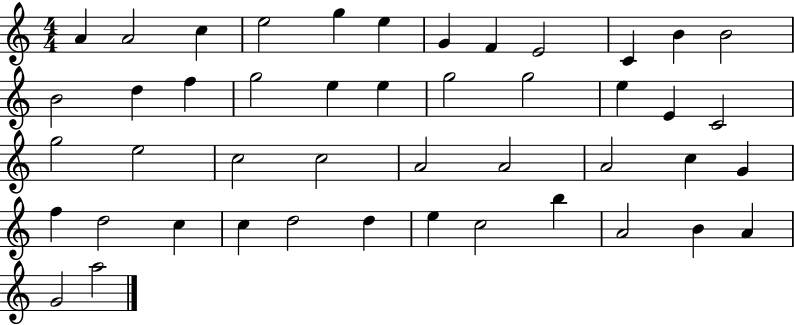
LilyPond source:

{
  \clef treble
  \numericTimeSignature
  \time 4/4
  \key c \major
  a'4 a'2 c''4 | e''2 g''4 e''4 | g'4 f'4 e'2 | c'4 b'4 b'2 | \break b'2 d''4 f''4 | g''2 e''4 e''4 | g''2 g''2 | e''4 e'4 c'2 | \break g''2 e''2 | c''2 c''2 | a'2 a'2 | a'2 c''4 g'4 | \break f''4 d''2 c''4 | c''4 d''2 d''4 | e''4 c''2 b''4 | a'2 b'4 a'4 | \break g'2 a''2 | \bar "|."
}